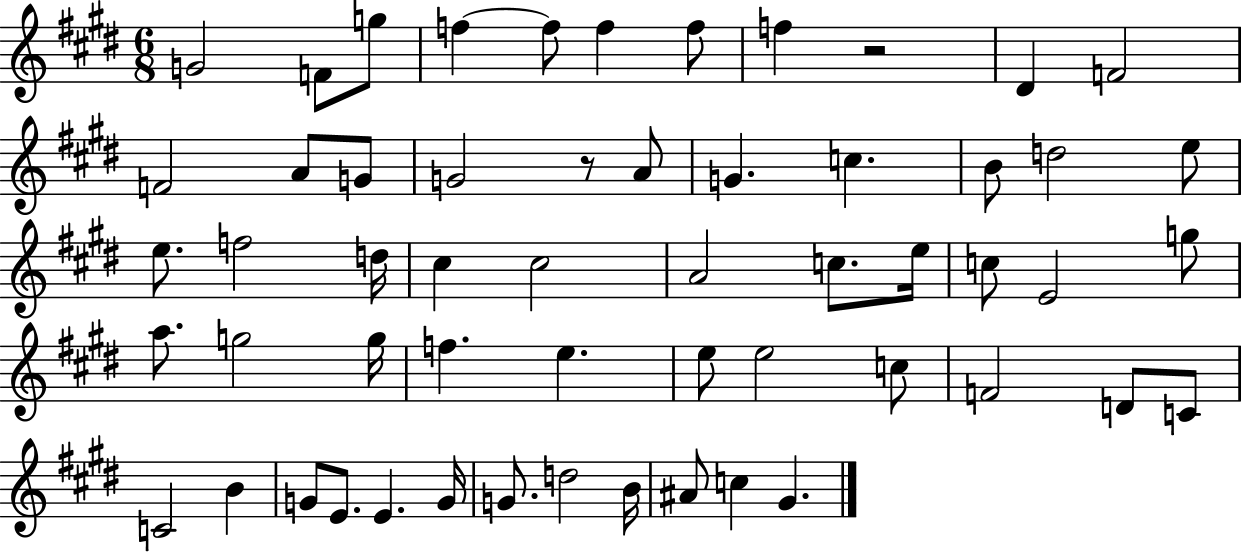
{
  \clef treble
  \numericTimeSignature
  \time 6/8
  \key e \major
  g'2 f'8 g''8 | f''4~ f''8 f''4 f''8 | f''4 r2 | dis'4 f'2 | \break f'2 a'8 g'8 | g'2 r8 a'8 | g'4. c''4. | b'8 d''2 e''8 | \break e''8. f''2 d''16 | cis''4 cis''2 | a'2 c''8. e''16 | c''8 e'2 g''8 | \break a''8. g''2 g''16 | f''4. e''4. | e''8 e''2 c''8 | f'2 d'8 c'8 | \break c'2 b'4 | g'8 e'8. e'4. g'16 | g'8. d''2 b'16 | ais'8 c''4 gis'4. | \break \bar "|."
}